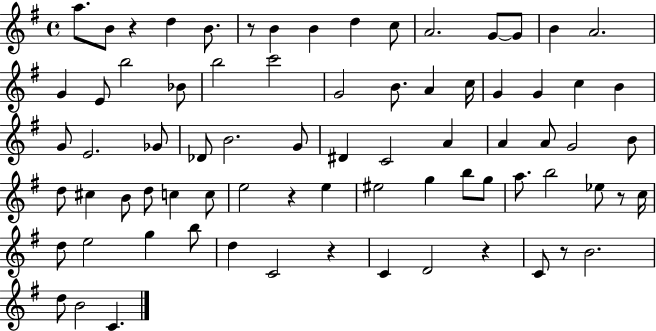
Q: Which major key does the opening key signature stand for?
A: G major